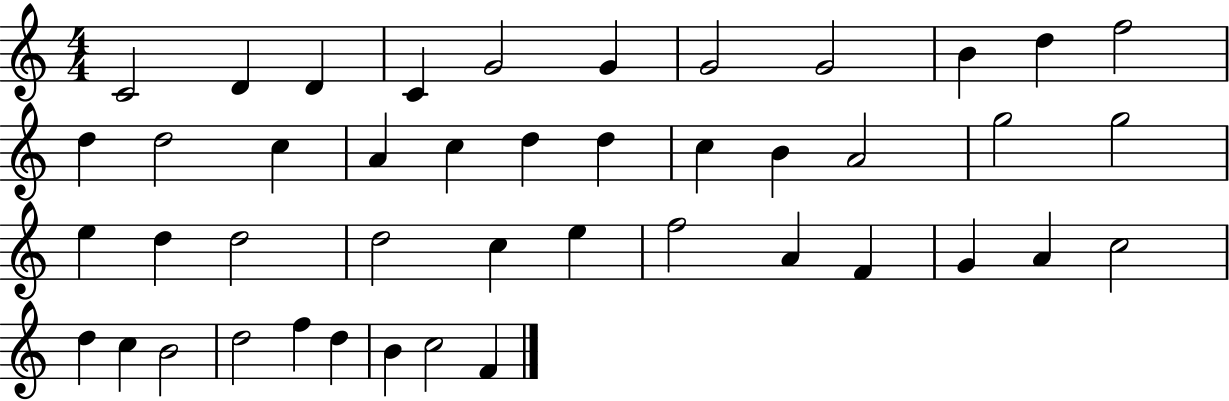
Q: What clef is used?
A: treble